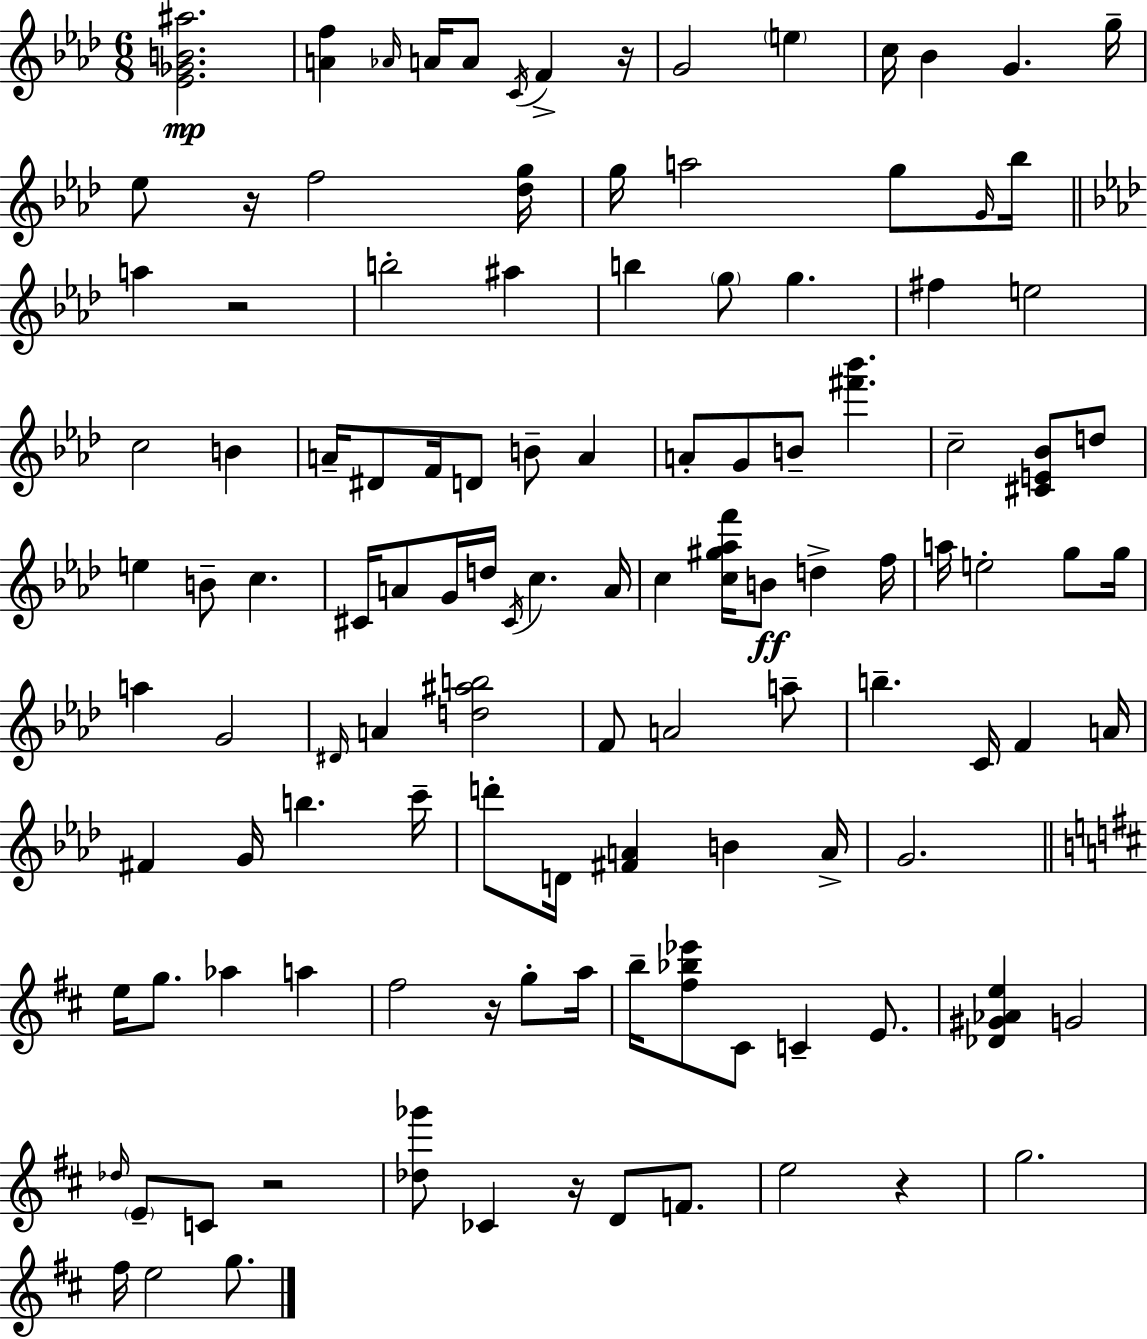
{
  \clef treble
  \numericTimeSignature
  \time 6/8
  \key f \minor
  <ees' ges' b' ais''>2.\mp | <a' f''>4 \grace { aes'16 } a'16 a'8 \acciaccatura { c'16 } f'4-> r16 | g'2 \parenthesize e''4 | c''16 bes'4 g'4. g''16-- | \break ees''8 r16 f''2 <des'' g''>16 | g''16 a''2 g''8 \grace { g'16 } bes''16 | \bar "||" \break \key aes \major a''4 r2 | b''2-. ais''4 | b''4 \parenthesize g''8 g''4. | fis''4 e''2 | \break c''2 b'4 | a'16-- dis'8 f'16 d'8 b'8-- a'4 | a'8-. g'8 b'8-- <fis''' bes'''>4. | c''2-- <cis' e' bes'>8 d''8 | \break e''4 b'8-- c''4. | cis'16 a'8 g'16 d''16 \acciaccatura { cis'16 } c''4. a'16 | c''4 <c'' gis'' aes'' f'''>16 b'8\ff d''4-> f''16 | a''16 e''2-. g''8 g''16 | \break a''4 g'2 | \grace { dis'16 } a'4 <d'' ais'' b''>2 | f'8 a'2 a''8-- | b''4.-- c'16 f'4 a'16 | \break fis'4 g'16 b''4. c'''16-- | d'''8-. d'16 <fis' a'>4 b'4 a'16-> | g'2. | \bar "||" \break \key d \major e''16 g''8. aes''4 a''4 | fis''2 r16 g''8-. a''16 | b''16-- <fis'' bes'' ees'''>8 cis'8 c'4-- e'8. | <des' gis' aes' e''>4 g'2 | \break \grace { des''16 } \parenthesize e'8-- c'8 r2 | <des'' ges'''>8 ces'4 r16 d'8 f'8. | e''2 r4 | g''2. | \break fis''16 e''2 g''8. | \bar "|."
}